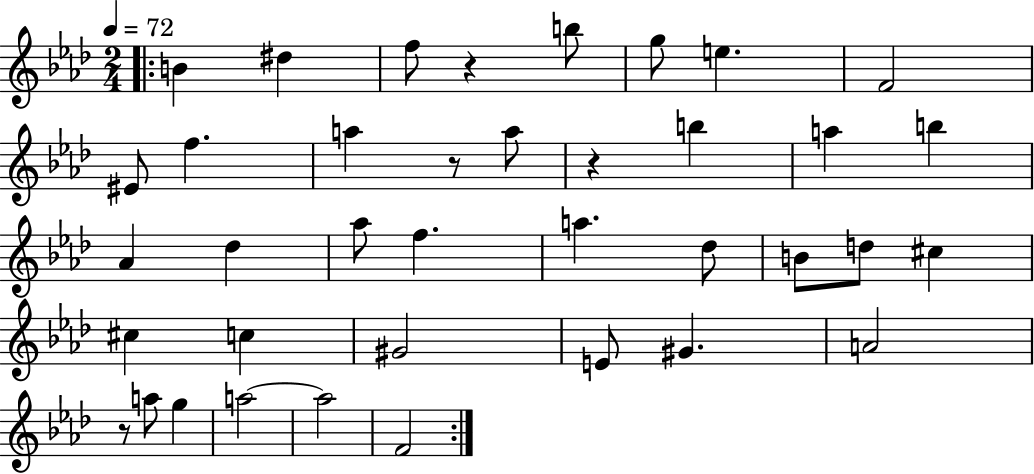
{
  \clef treble
  \numericTimeSignature
  \time 2/4
  \key aes \major
  \tempo 4 = 72
  \repeat volta 2 { \bar ".|:" b'4 dis''4 | f''8 r4 b''8 | g''8 e''4. | f'2 | \break eis'8 f''4. | a''4 r8 a''8 | r4 b''4 | a''4 b''4 | \break aes'4 des''4 | aes''8 f''4. | a''4. des''8 | b'8 d''8 cis''4 | \break cis''4 c''4 | gis'2 | e'8 gis'4. | a'2 | \break r8 a''8 g''4 | a''2~ | a''2 | f'2 | \break }
}